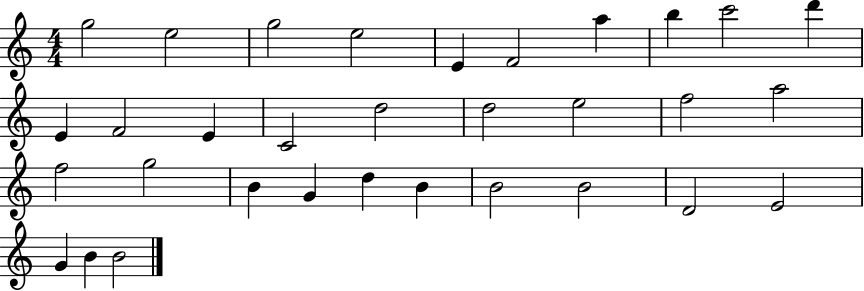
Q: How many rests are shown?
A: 0